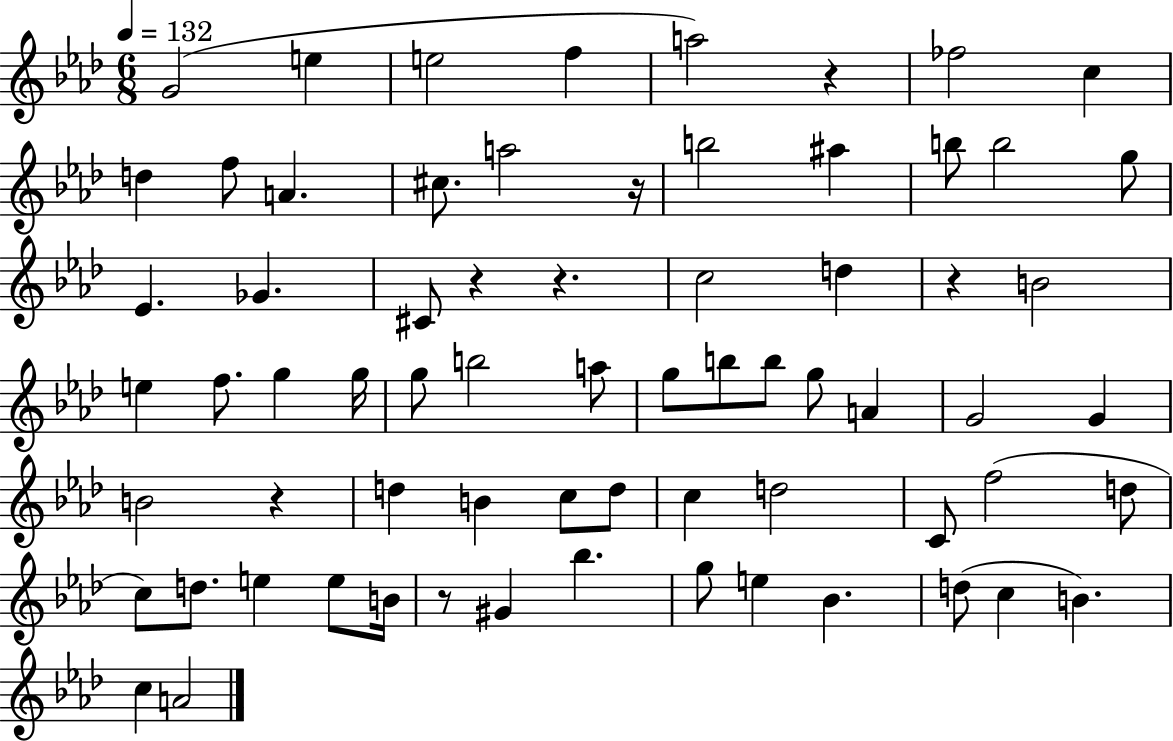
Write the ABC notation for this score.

X:1
T:
M:6/8
L:1/8
Q:1/4=132
K:Ab
(G4 =e2 | =e4 f2 | =a4) z2 | _f4 c2 |
=d2 f =A3 | ^c3/2 =a4 z/2 | =b4 ^a2 | =b =b4 g |
E3 _G3 | ^C z2 z3 | c4 =d2 | z2 =B4 |
=e2 f3/2 g2 g/2 | g =b4 =a | g =b =b g =A2 | G4 G2 |
=B4 z2 | =d2 =B2 c =d | c2 =d4 | C (f4 =d |
c) =d3/2 =e2 =e =B/2 | z ^G2 b3 | g =e2 B3 | (=d c2 =B3) |
c2 =A4 |]